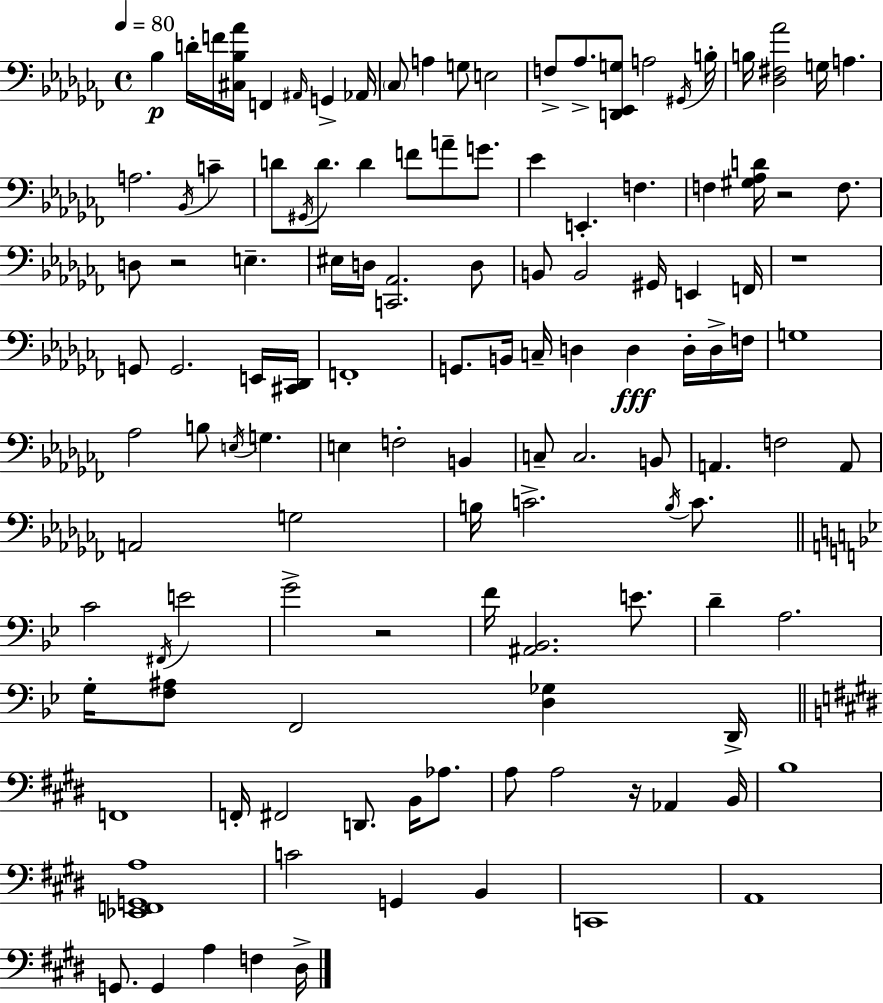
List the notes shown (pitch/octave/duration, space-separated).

Bb3/q D4/s F4/s [C#3,Bb3,Ab4]/s F2/q {A#2/s} G2/q Ab2/s Cb3/e A3/q G3/e E3/h F3/e Ab3/e. [D2,Eb2,G3]/e A3/h {G#2/s} B3/s B3/s [Db3,F#3,Ab4]/h G3/s A3/q. A3/h. {Bb2/s} C4/q D4/e {G#2/s} D4/e. D4/q F4/e A4/e G4/e. Eb4/q E2/q. F3/q. F3/q [G#3,Ab3,D4]/s R/h F3/e. D3/e R/h E3/q. E#3/s D3/s [C2,Ab2]/h. D3/e B2/e B2/h G#2/s E2/q F2/s R/w G2/e G2/h. E2/s [C#2,Db2]/s F2/w G2/e. B2/s C3/s D3/q D3/q D3/s D3/s F3/s G3/w Ab3/h B3/e {E3/s} G3/q. E3/q F3/h B2/q C3/e C3/h. B2/e A2/q. F3/h A2/e A2/h G3/h B3/s C4/h. {B3/s} C4/e. C4/h {F#2/s} E4/h G4/h R/h F4/s [A#2,Bb2]/h. E4/e. D4/q A3/h. G3/s [F3,A#3]/e F2/h [D3,Gb3]/q D2/s F2/w F2/s F#2/h D2/e. B2/s Ab3/e. A3/e A3/h R/s Ab2/q B2/s B3/w [Eb2,F2,G2,A3]/w C4/h G2/q B2/q C2/w A2/w G2/e. G2/q A3/q F3/q D#3/s